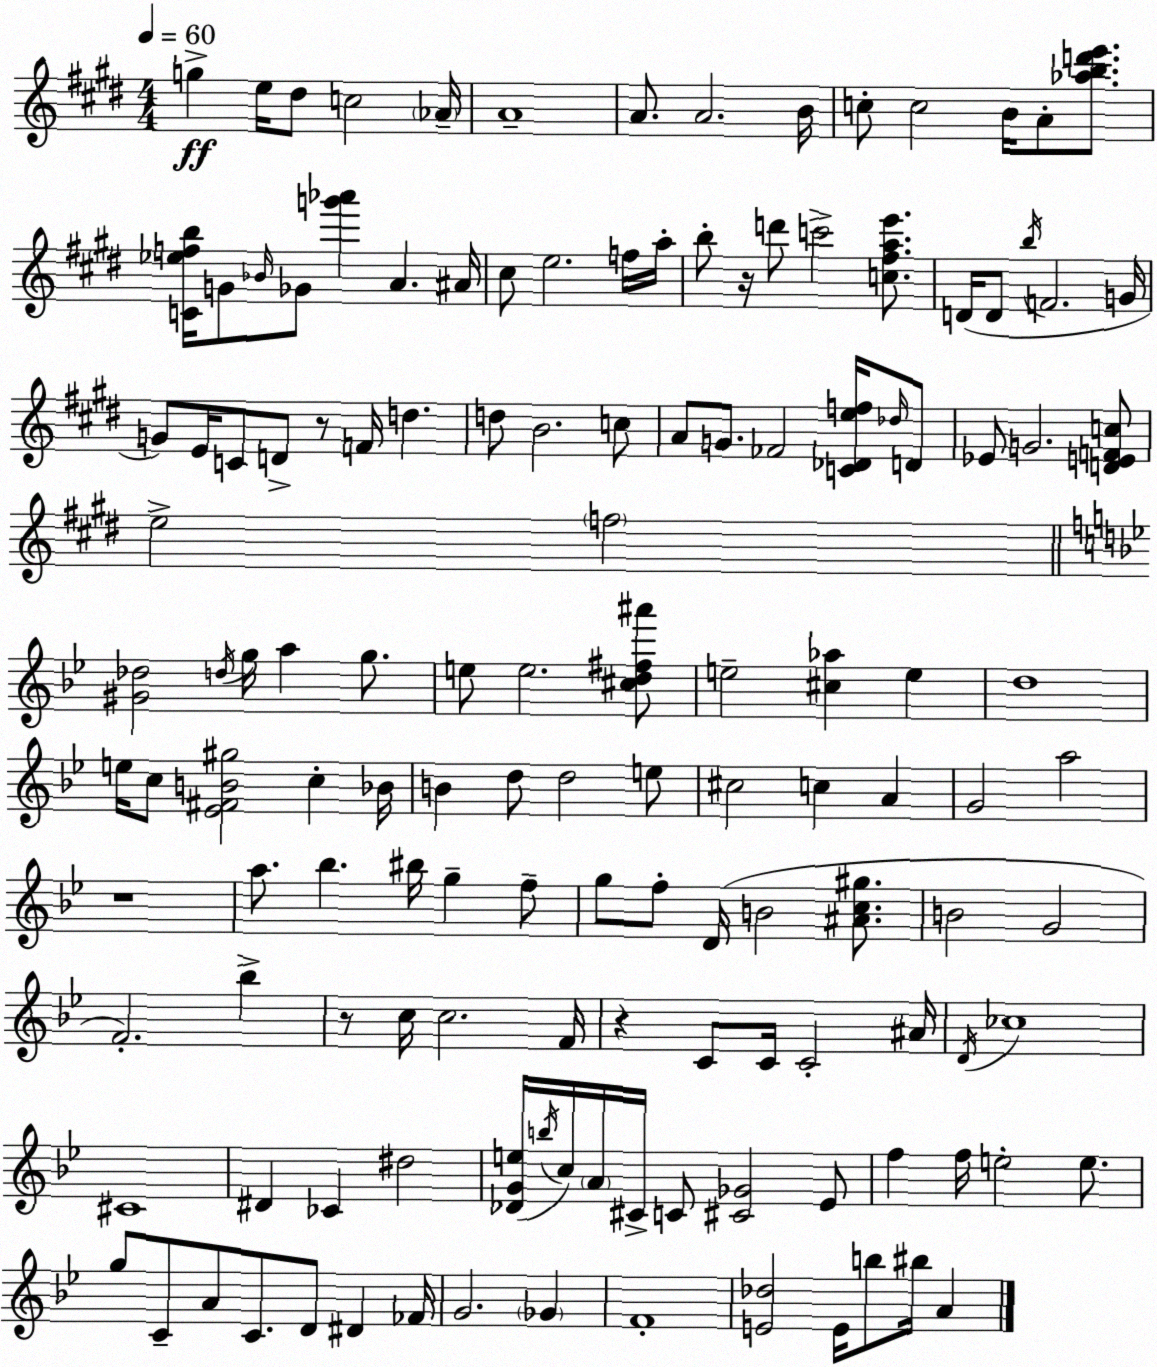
X:1
T:
M:4/4
L:1/8
Q:1/4=60
K:E
!ff!!accent!=g2 e/2 d =c4 !tenuto!_A/2 | !tenuto!A8 | A3/2 A6 B/2 | .=c =c4 B/2 .A [_ab=d'e']3/2 |
[=C_e=fb]/2 =G {_B/2} _G [=g'_a']2 =A3 ^A/2 | c e6 =f/2 .a/2 | .b z/2 =d' !accent!=c'4 [=cfae']3/2 | (=D/2 =D {/b/2} =F6 =G/2 |
=G) E/2 =C !accent!=D z =F/2 =d3 | =d B6 =c | A =G3/2 _F4 [=C_De=f]/2 {_d/2} =D | _E =G6 [=D=E=F=c] |
!accent!e4 =f4 ||
K:Bb
[^G_d]4 {/=d/2} =g/2 a2 =g3/2 | =e =e6 [^cd^f^a'] | !tenuto!=e4 [^c_a]2 =e2 | d8 |
=e/2 c [_E^F=B^g]4 .c2 _B/2 | =B2 d d4 =e | ^c4 =c2 A2 | G4 a4 |
z8 | a3/2 b3 ^b/2 !tenuto!g2 !tenuto!f | g .f (D/2 =B4 [^Ac^g]3/2 | =B4 G4 |
.F6) !accent!b2 | z c/2 c6 F/2 | z2 C C/2 .C4 ^A/2 | {/D/2} _c8 |
^C8 | ^D2 _C2 ^d4 | ([_DG=e]/2 {/=b/2} c/2) A/2 !accent!^C/2 =C [^C_G]4 _E | f2 f/2 .=e4 =e3/2 |
g !tenuto!C A C3/2 D ^D2 _F/2 | G6 _G2 | .F8 | [=E_d]4 =E/2 =b ^b/2 A2 |]